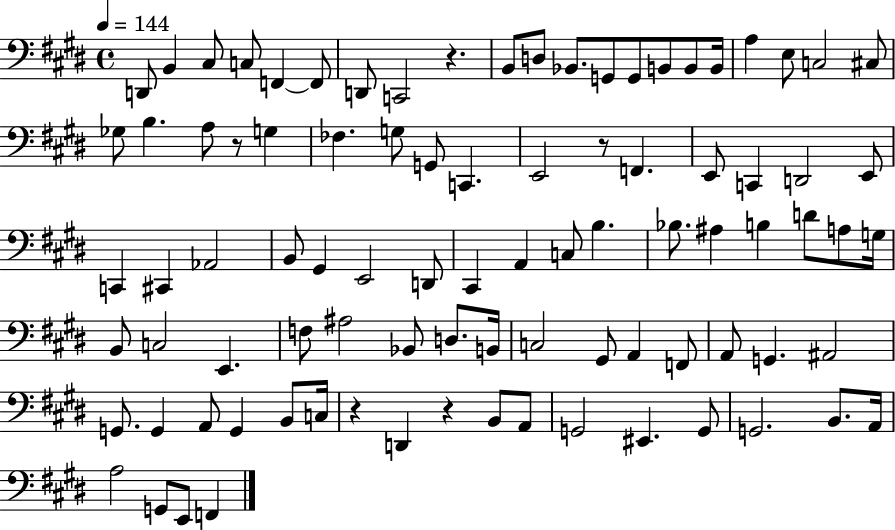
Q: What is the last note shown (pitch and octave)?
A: F2